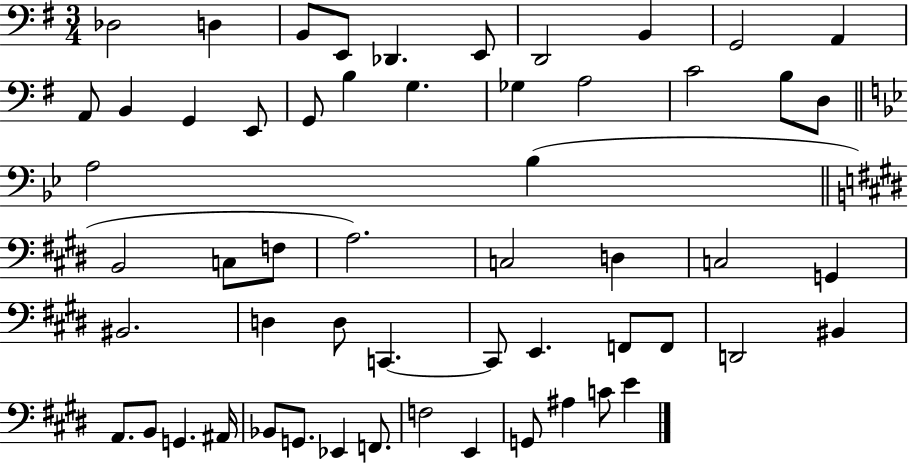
X:1
T:
M:3/4
L:1/8
K:G clef=bass
_D,4 =D,2 | B,, E,, _D,,3 E,, | D,,4 B,,2 | G,,4 A,,2 |
A,, B,,2 G,,2 E,, | G,, B,2 G,3 | _G,2 A,4 | C4 B, D, ||
K:Bb clef=bass
A,4 (B,2 ||
K:E clef=bass
B,,4 =C, =F, | A,6) | =C,4 =D,2 | =C,4 =G,,2 |
^B,,6 | =D,2 =D, =C,,3- | =C,, E,,3 =F,, =F,, | =D,,4 ^B,,2 |
A,,3/2 B,, =G,,3 ^A,,/2 | _B,, =G,,3/2 _E,,2 =F,,3/2 | =F,4 E,,2 | =G,, ^A,2 =C E2 |]